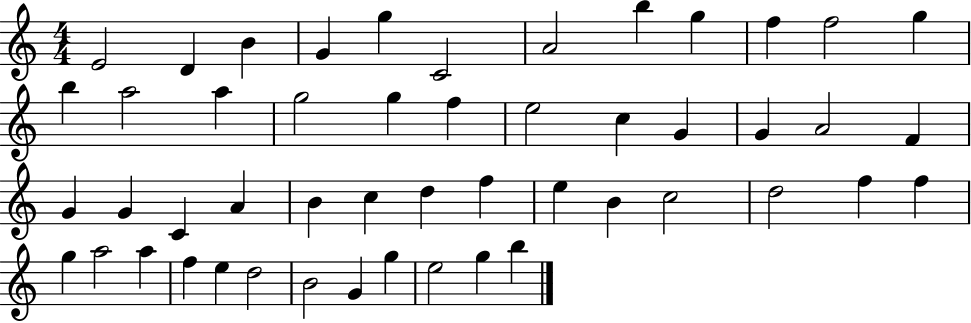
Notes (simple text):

E4/h D4/q B4/q G4/q G5/q C4/h A4/h B5/q G5/q F5/q F5/h G5/q B5/q A5/h A5/q G5/h G5/q F5/q E5/h C5/q G4/q G4/q A4/h F4/q G4/q G4/q C4/q A4/q B4/q C5/q D5/q F5/q E5/q B4/q C5/h D5/h F5/q F5/q G5/q A5/h A5/q F5/q E5/q D5/h B4/h G4/q G5/q E5/h G5/q B5/q